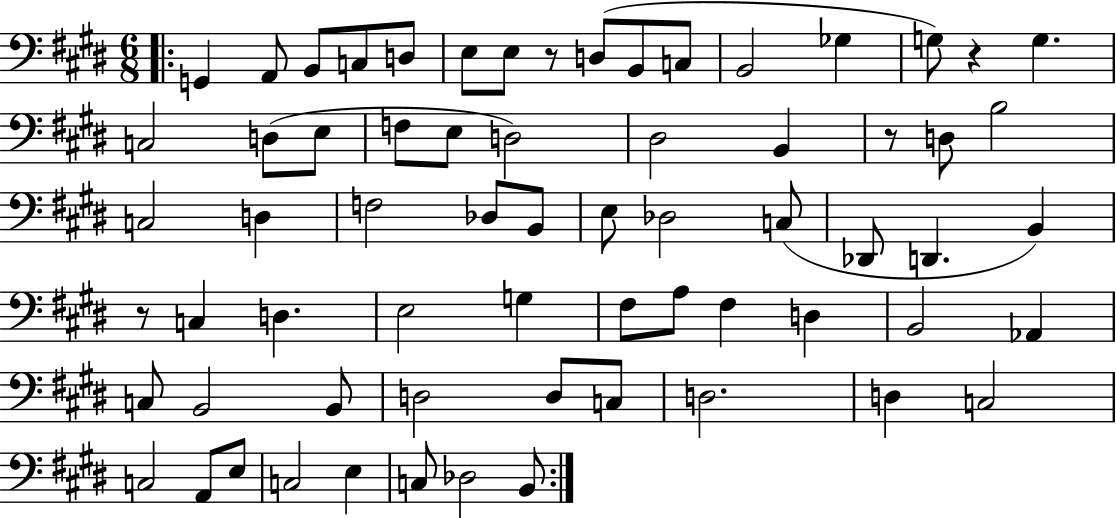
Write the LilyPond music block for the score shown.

{
  \clef bass
  \numericTimeSignature
  \time 6/8
  \key e \major
  \repeat volta 2 { \bar ".|:" g,4 a,8 b,8 c8 d8 | e8 e8 r8 d8( b,8 c8 | b,2 ges4 | g8) r4 g4. | \break c2 d8( e8 | f8 e8 d2) | dis2 b,4 | r8 d8 b2 | \break c2 d4 | f2 des8 b,8 | e8 des2 c8( | des,8 d,4. b,4) | \break r8 c4 d4. | e2 g4 | fis8 a8 fis4 d4 | b,2 aes,4 | \break c8 b,2 b,8 | d2 d8 c8 | d2. | d4 c2 | \break c2 a,8 e8 | c2 e4 | c8 des2 b,8 | }
}